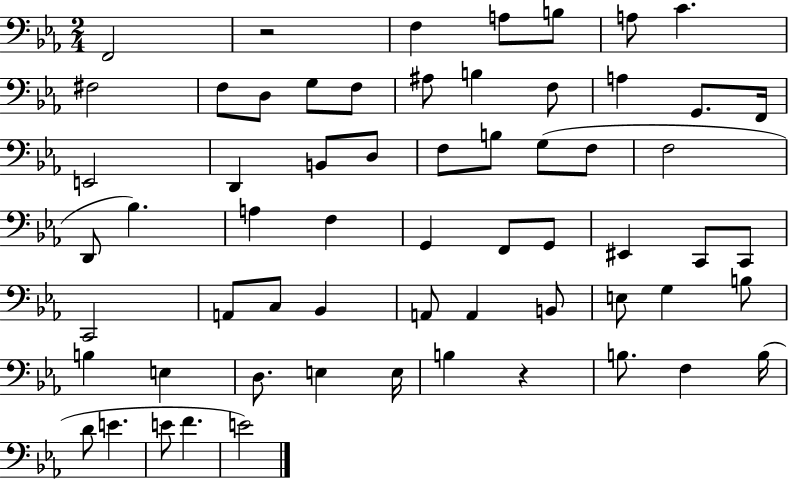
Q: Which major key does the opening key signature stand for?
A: Eb major